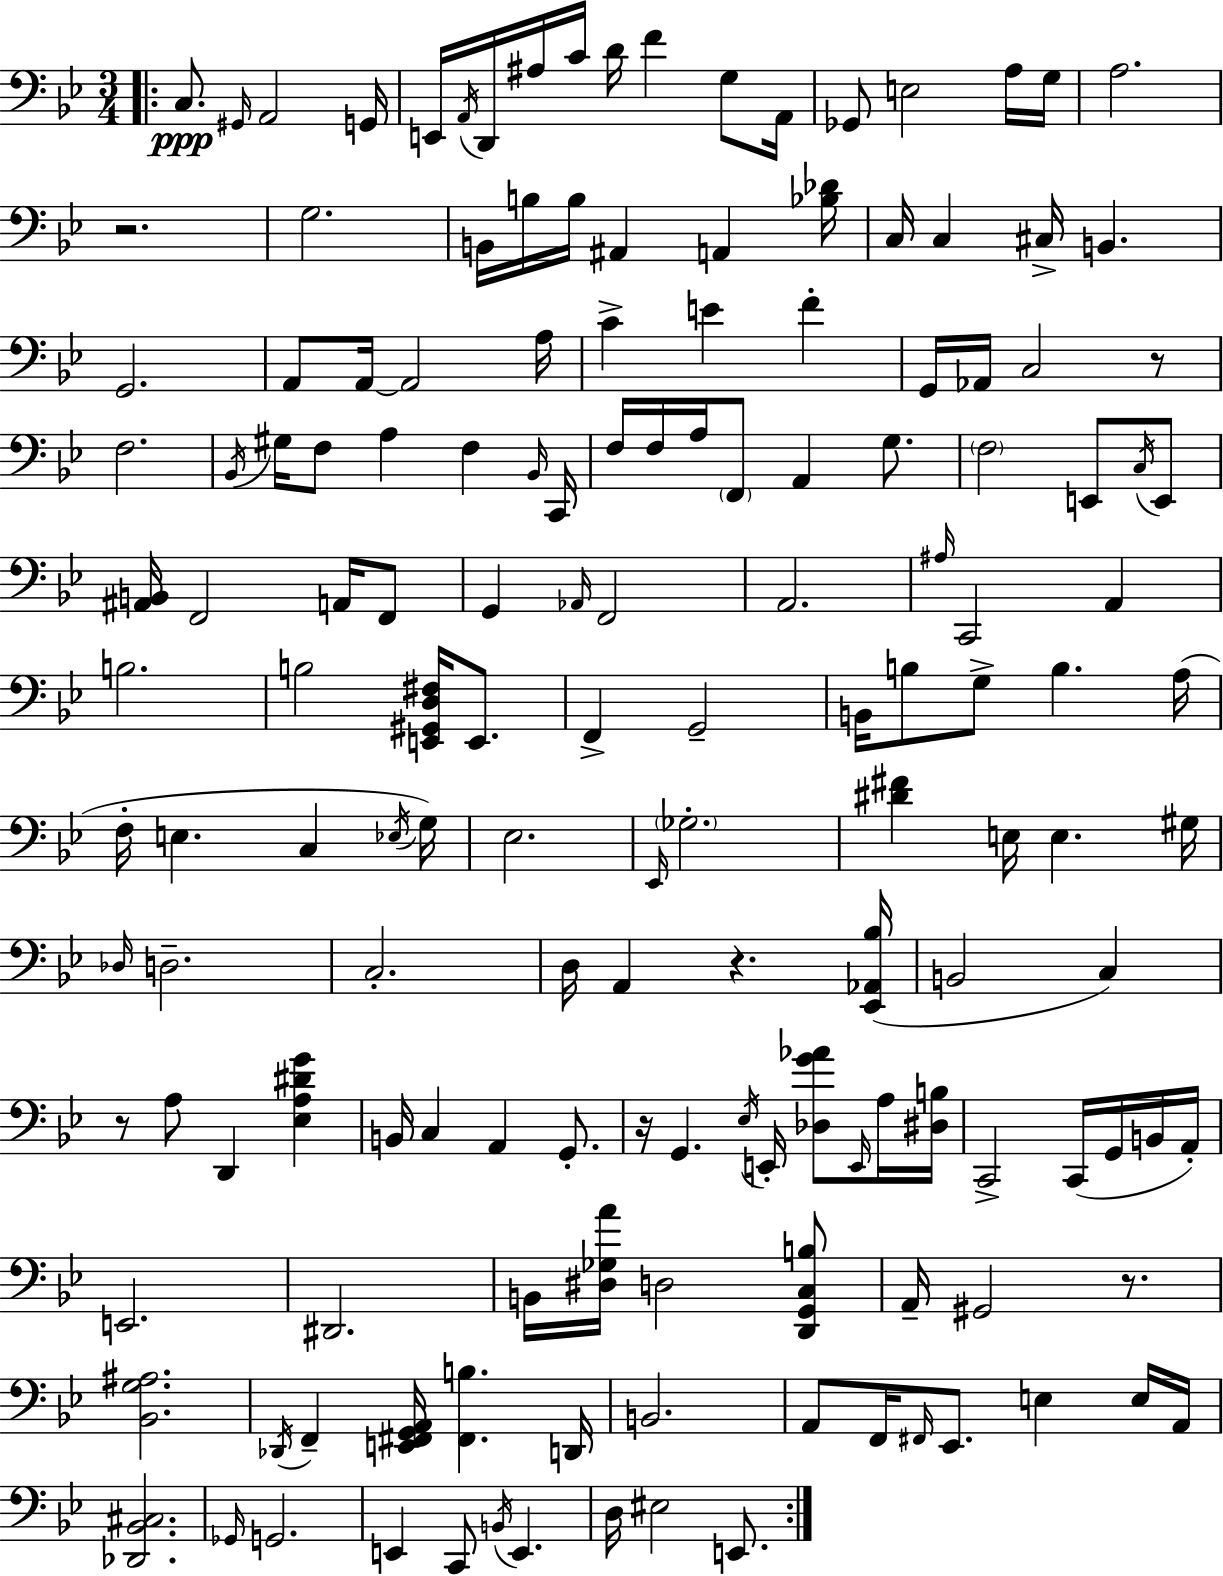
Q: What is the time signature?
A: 3/4